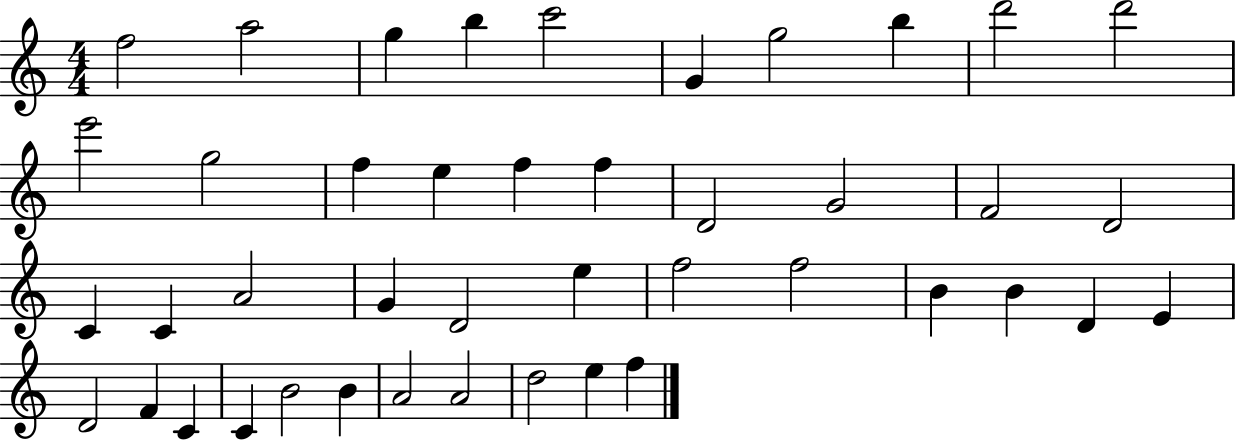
F5/h A5/h G5/q B5/q C6/h G4/q G5/h B5/q D6/h D6/h E6/h G5/h F5/q E5/q F5/q F5/q D4/h G4/h F4/h D4/h C4/q C4/q A4/h G4/q D4/h E5/q F5/h F5/h B4/q B4/q D4/q E4/q D4/h F4/q C4/q C4/q B4/h B4/q A4/h A4/h D5/h E5/q F5/q